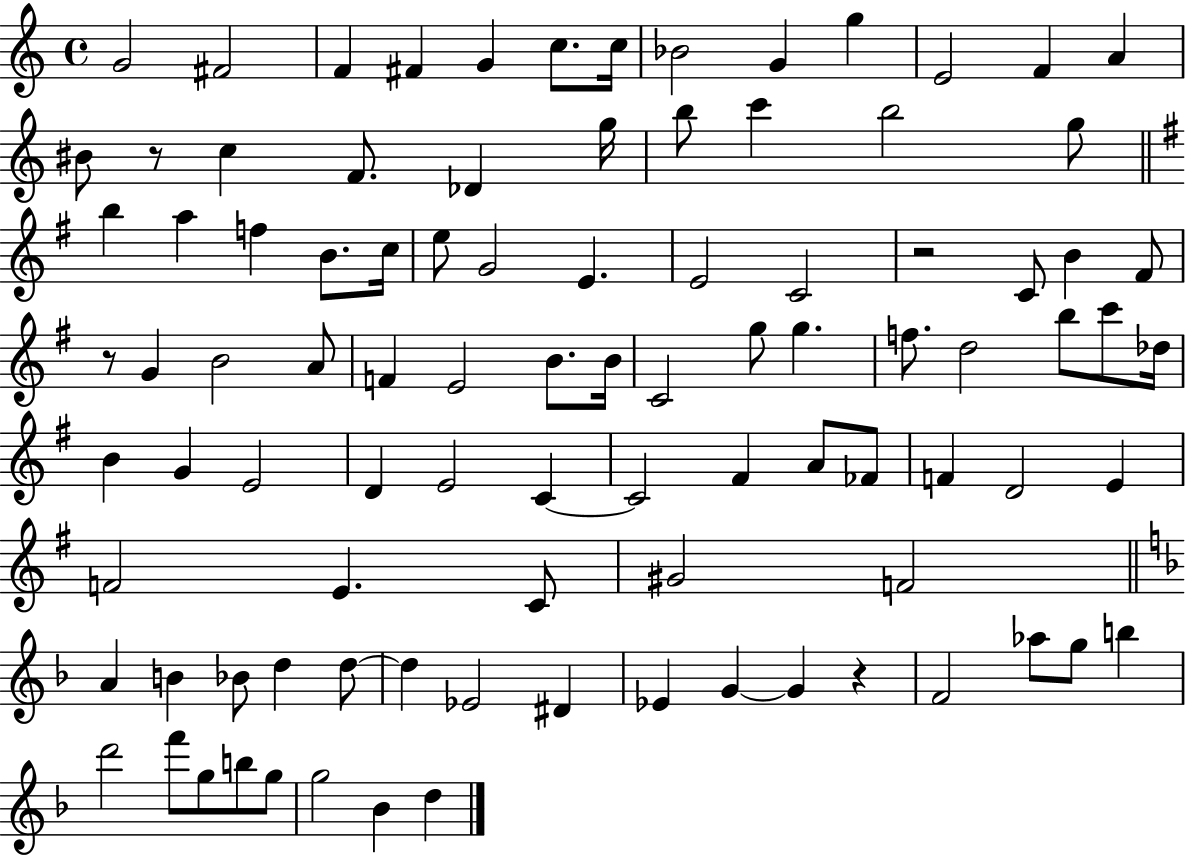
G4/h F#4/h F4/q F#4/q G4/q C5/e. C5/s Bb4/h G4/q G5/q E4/h F4/q A4/q B#4/e R/e C5/q F4/e. Db4/q G5/s B5/e C6/q B5/h G5/e B5/q A5/q F5/q B4/e. C5/s E5/e G4/h E4/q. E4/h C4/h R/h C4/e B4/q F#4/e R/e G4/q B4/h A4/e F4/q E4/h B4/e. B4/s C4/h G5/e G5/q. F5/e. D5/h B5/e C6/e Db5/s B4/q G4/q E4/h D4/q E4/h C4/q C4/h F#4/q A4/e Fb4/e F4/q D4/h E4/q F4/h E4/q. C4/e G#4/h F4/h A4/q B4/q Bb4/e D5/q D5/e D5/q Eb4/h D#4/q Eb4/q G4/q G4/q R/q F4/h Ab5/e G5/e B5/q D6/h F6/e G5/e B5/e G5/e G5/h Bb4/q D5/q